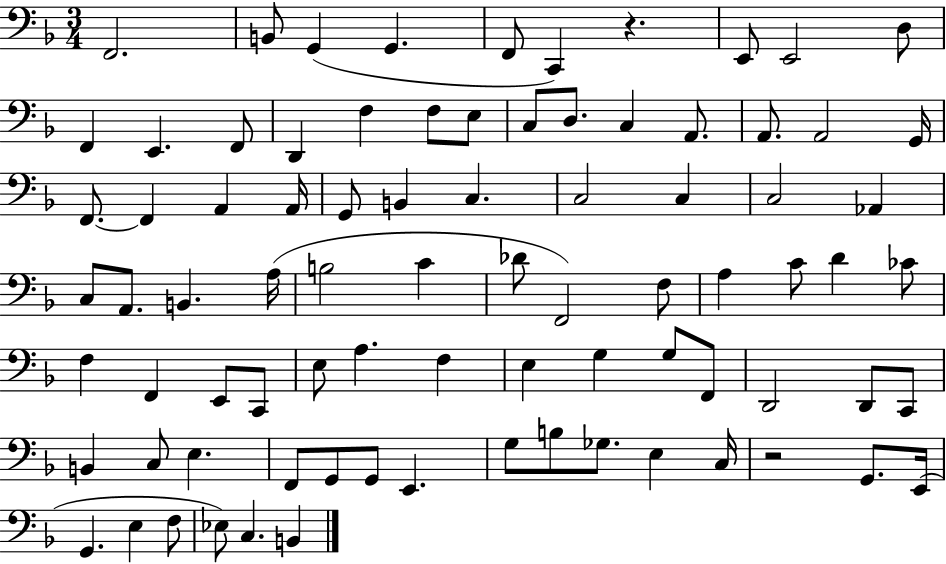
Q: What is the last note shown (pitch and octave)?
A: B2